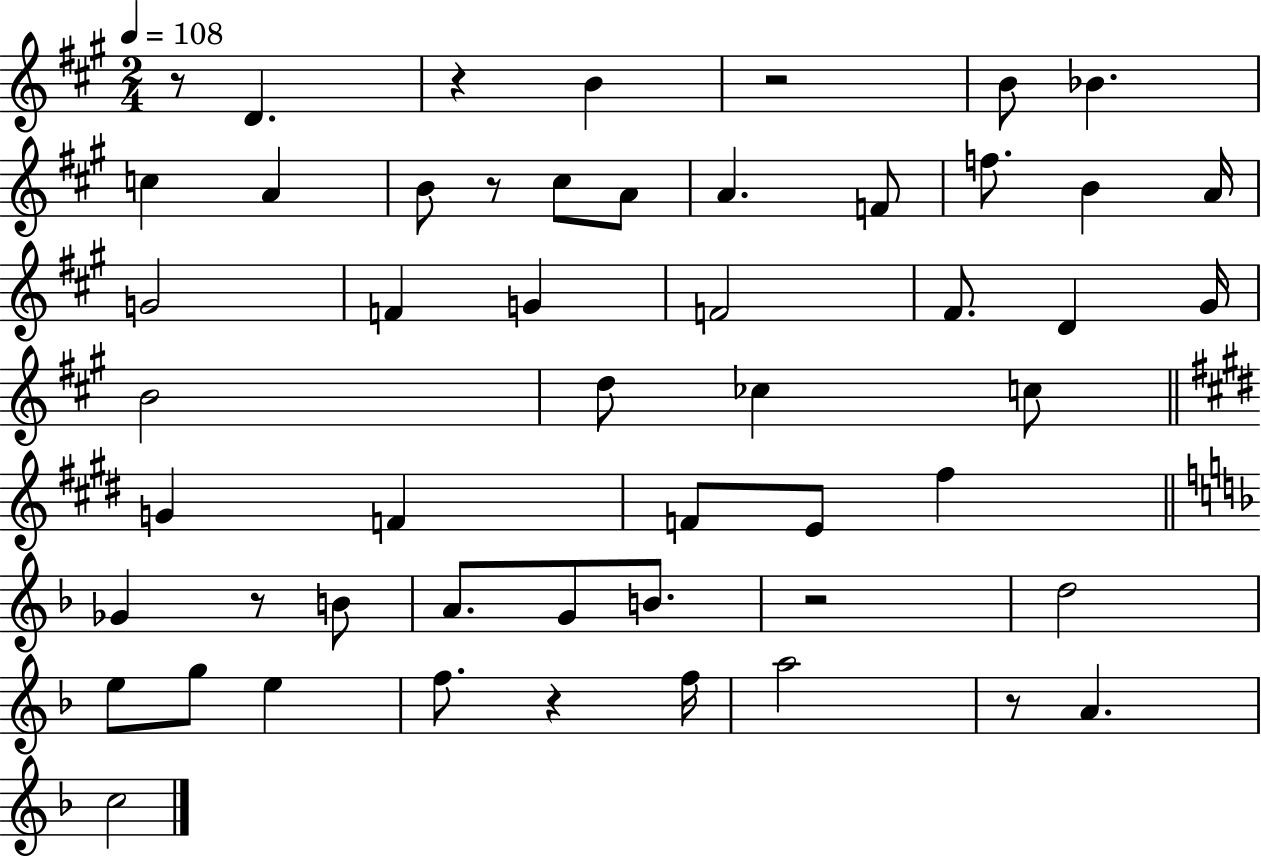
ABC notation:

X:1
T:
M:2/4
L:1/8
Q:1/4=108
K:A
z D3 | z2 B2 | z4 | B _B3 |
=c2 A2 | B z c A | A3 =F | =f3/2 B2 A/2 |
=G4 | =F2 =G2 | =F4 | F3/2 D2 G/2 |
B4 | d _c2 =c ||
K:E
=G2 =F2 | =F E ^f2 ||
K:F
_G2 z =B | A3/2 G =B3/2 | z4 | d4 |
e g e2 | f3/2 z2 f/2 | a4 | z A3 |
c4 |]